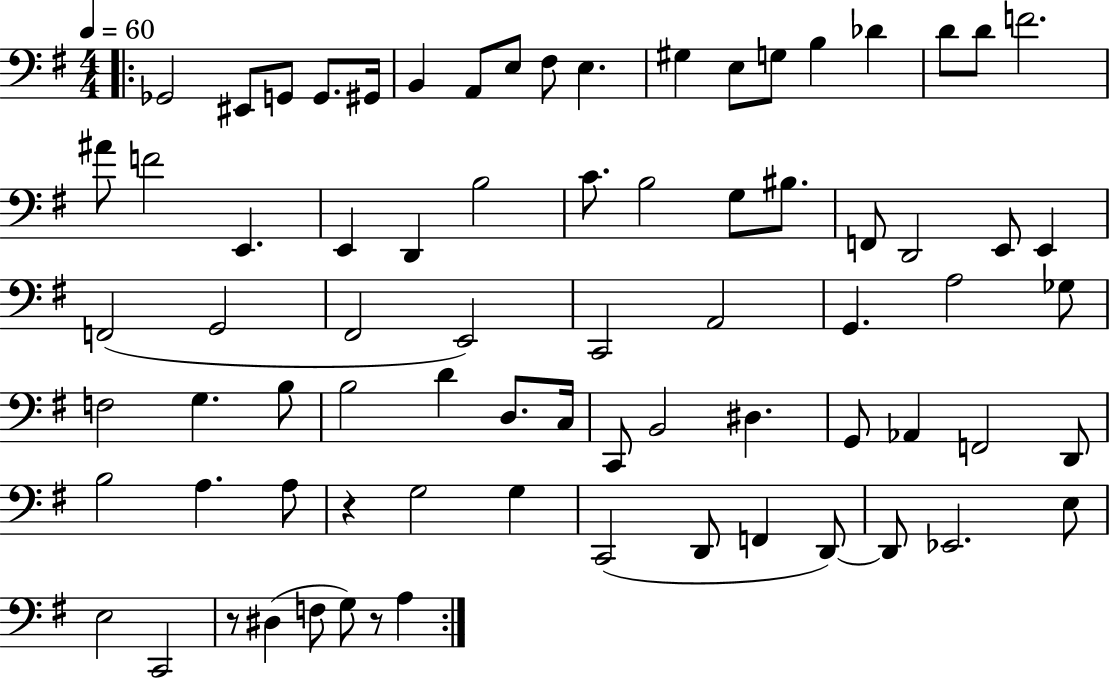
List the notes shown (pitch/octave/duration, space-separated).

Gb2/h E#2/e G2/e G2/e. G#2/s B2/q A2/e E3/e F#3/e E3/q. G#3/q E3/e G3/e B3/q Db4/q D4/e D4/e F4/h. A#4/e F4/h E2/q. E2/q D2/q B3/h C4/e. B3/h G3/e B#3/e. F2/e D2/h E2/e E2/q F2/h G2/h F#2/h E2/h C2/h A2/h G2/q. A3/h Gb3/e F3/h G3/q. B3/e B3/h D4/q D3/e. C3/s C2/e B2/h D#3/q. G2/e Ab2/q F2/h D2/e B3/h A3/q. A3/e R/q G3/h G3/q C2/h D2/e F2/q D2/e D2/e Eb2/h. E3/e E3/h C2/h R/e D#3/q F3/e G3/e R/e A3/q